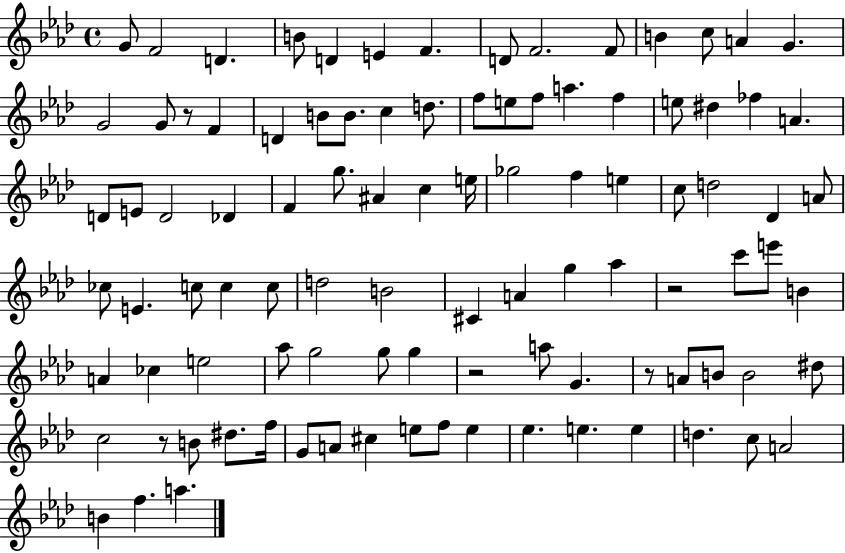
X:1
T:
M:C
L:1/8
K:Ab
G F4 =D3 | =B =D2 =E2 F3 | =D F6 F | =B2 c =A2 G3 |
G4 G z F2 | =D2 =B =B3/2 c2 =d3/2 | f =e f =a3 f2 | =e ^d2 _f2 =A3 |
=D =E =D4 _D2 | F2 g3/2 ^A2 c2 =e/2 | _g4 f2 =e2 | c =d4 _D2 =A |
_c =E3 =c =c2 =c | =d4 =B4 | ^C2 =A2 g2 _a2 | z4 c' =e' =B2 |
=A2 _c2 =e4 | a g4 g g2 | z4 =a G3 | z =A =B =B4 ^d |
c4 z =B ^d3/2 f/2 | G =A ^c2 =e f =e2 | e3 =e3 =e2 | =d3 c =A4 |
=B2 f3 =a3 |]